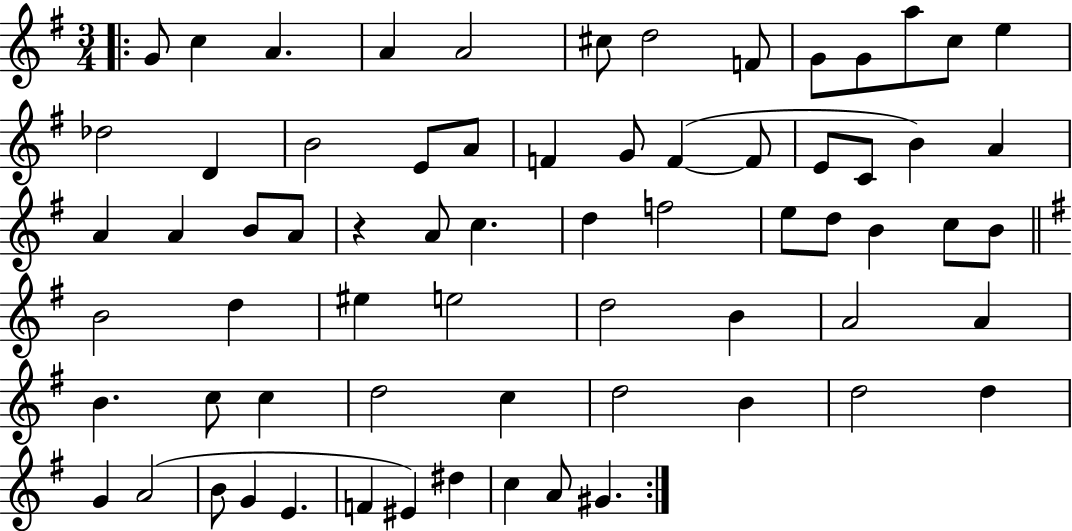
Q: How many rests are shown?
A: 1